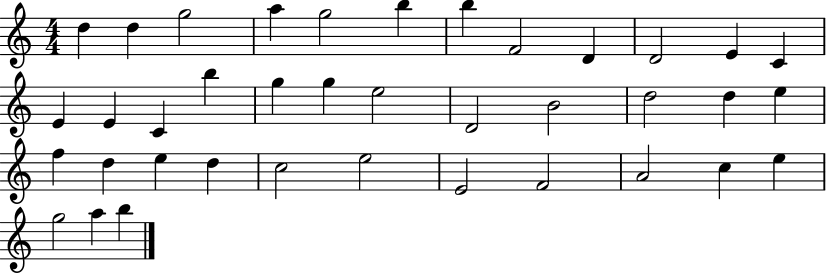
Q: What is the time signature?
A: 4/4